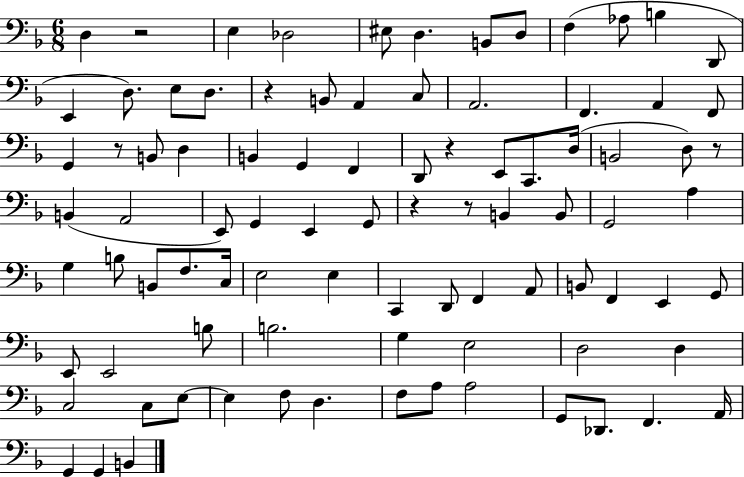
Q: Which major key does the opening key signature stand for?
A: F major